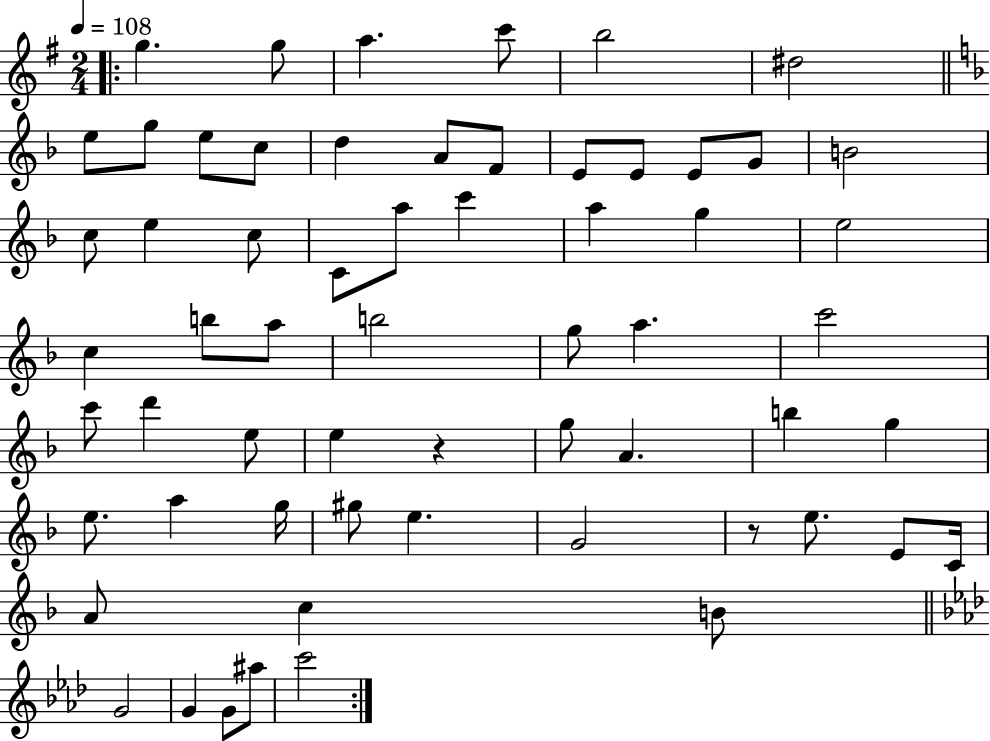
X:1
T:
M:2/4
L:1/8
Q:1/4=108
K:G
|: g3 g | a3 c' | b4 | ^d4 ||
K:F
e g e c | d2 A F | E E E G | =B4 |
c e2 c | C a c'2 | a2 g2 | e4 |
c2 =b a | =b4 | g a3 | c'4 |
c' d'2 e | e2 z2 | g A3 | =b2 g2 |
e3/2 a2 g/2 | ^g e3 | G4 | z e3/2 E C/2 |
A c2 =B ||
K:Ab
G4 | G2 G ^a | c'4 :|